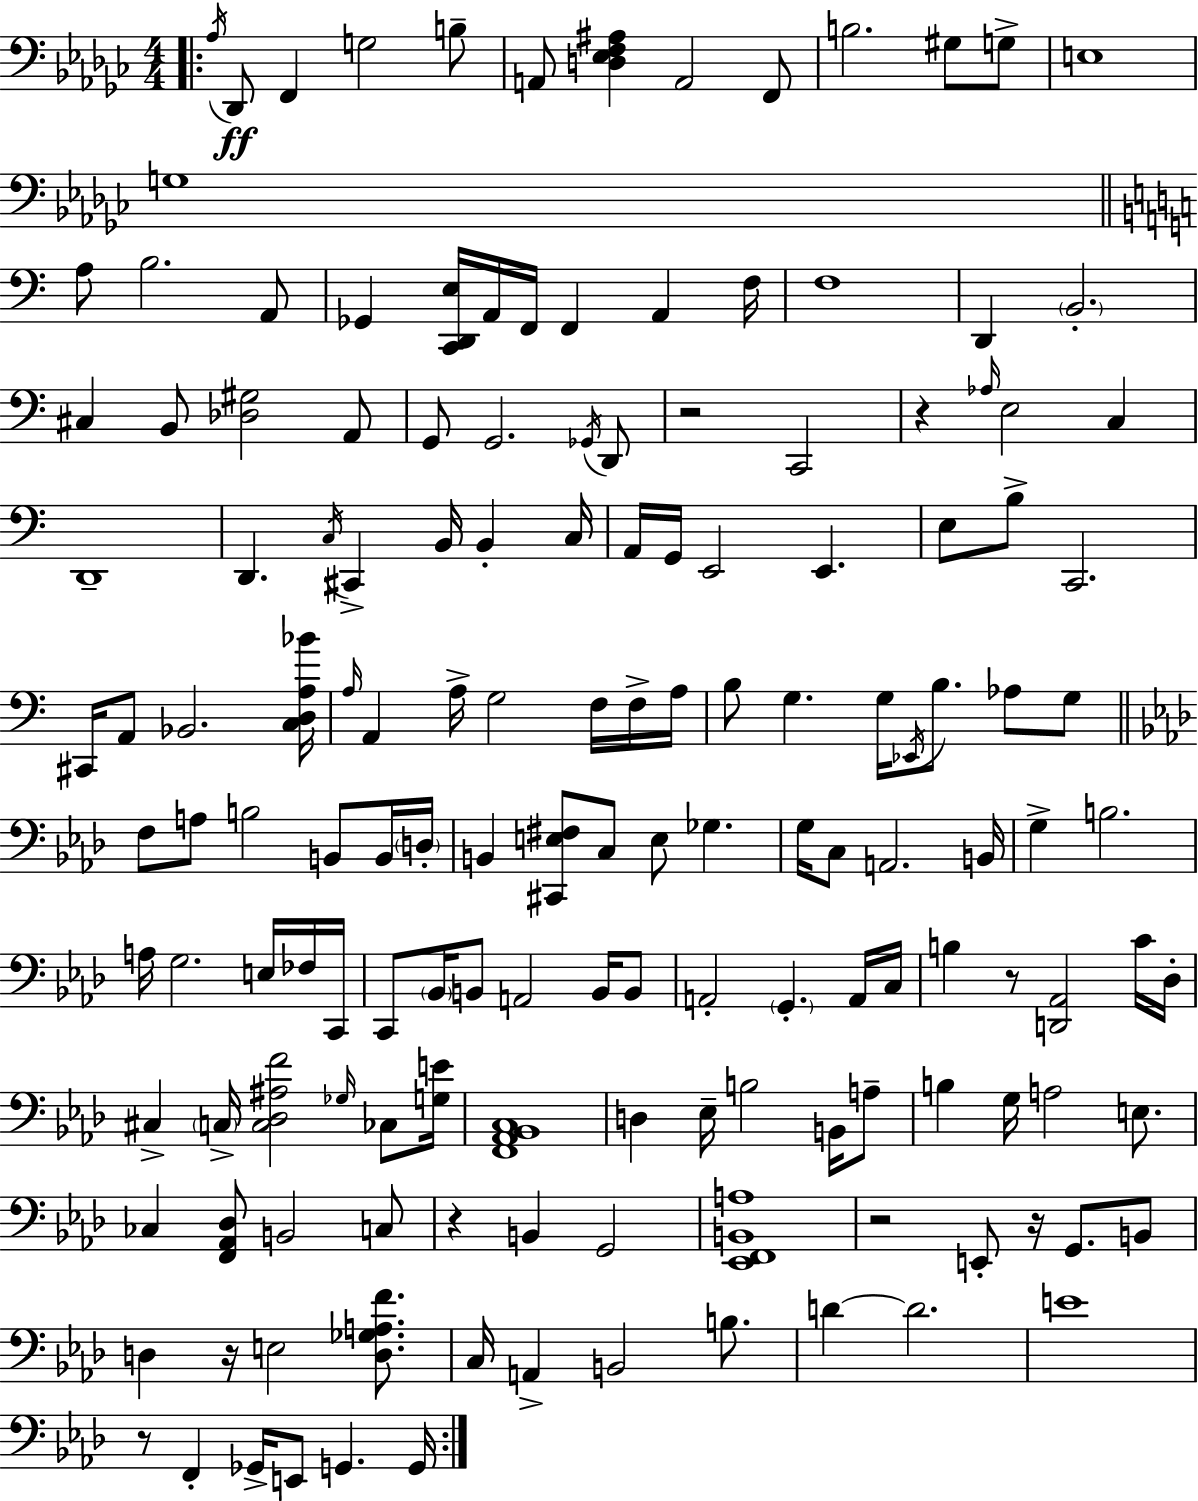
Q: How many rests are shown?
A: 8